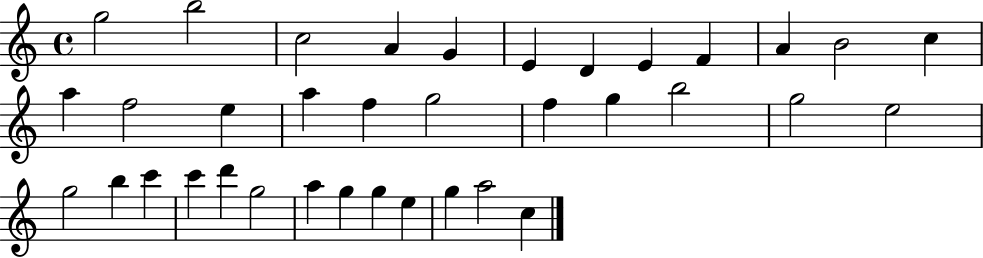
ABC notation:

X:1
T:
M:C
L:1/8
K:C
g4 b4 | c4 A2 G2 | E2 D2 E2 F2 | A2 B4 c2 |
a2 f4 e2 | a2 f2 g4 | f2 g2 b4 | g4 e4 |
g4 b2 c'2 | c'2 d'2 g4 | a2 g2 g2 e2 | g2 a4 c2 |]